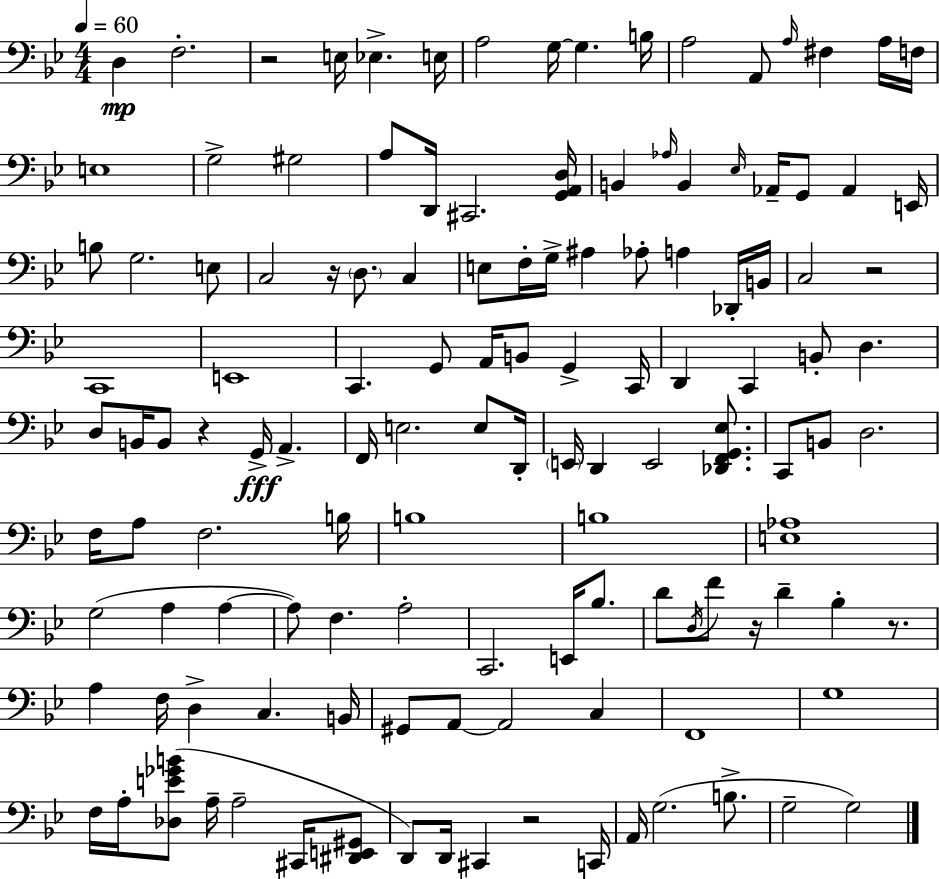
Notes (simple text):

D3/q F3/h. R/h E3/s Eb3/q. E3/s A3/h G3/s G3/q. B3/s A3/h A2/e {A3/s} F#3/q A3/s F3/s E3/w G3/h G#3/h A3/e D2/s C#2/h. [G2,A2,D3]/s B2/q {Ab3/s} B2/q {Eb3/s} Ab2/s G2/e Ab2/q E2/s B3/e G3/h. E3/e C3/h R/s D3/e. C3/q E3/e F3/s G3/s A#3/q Ab3/e A3/q Db2/s B2/s C3/h R/h C2/w E2/w C2/q. G2/e A2/s B2/e G2/q C2/s D2/q C2/q B2/e D3/q. D3/e B2/s B2/e R/q G2/s A2/q. F2/s E3/h. E3/e D2/s E2/s D2/q E2/h [Db2,F2,G2,Eb3]/e. C2/e B2/e D3/h. F3/s A3/e F3/h. B3/s B3/w B3/w [E3,Ab3]/w G3/h A3/q A3/q A3/e F3/q. A3/h C2/h. E2/s Bb3/e. D4/e {D3/s} F4/e R/s D4/q Bb3/q R/e. A3/q F3/s D3/q C3/q. B2/s G#2/e A2/e A2/h C3/q F2/w G3/w F3/s A3/s [Db3,E4,Gb4,B4]/e A3/s A3/h C#2/s [D#2,E2,G#2]/e D2/e D2/s C#2/q R/h C2/s A2/s G3/h. B3/e. G3/h G3/h